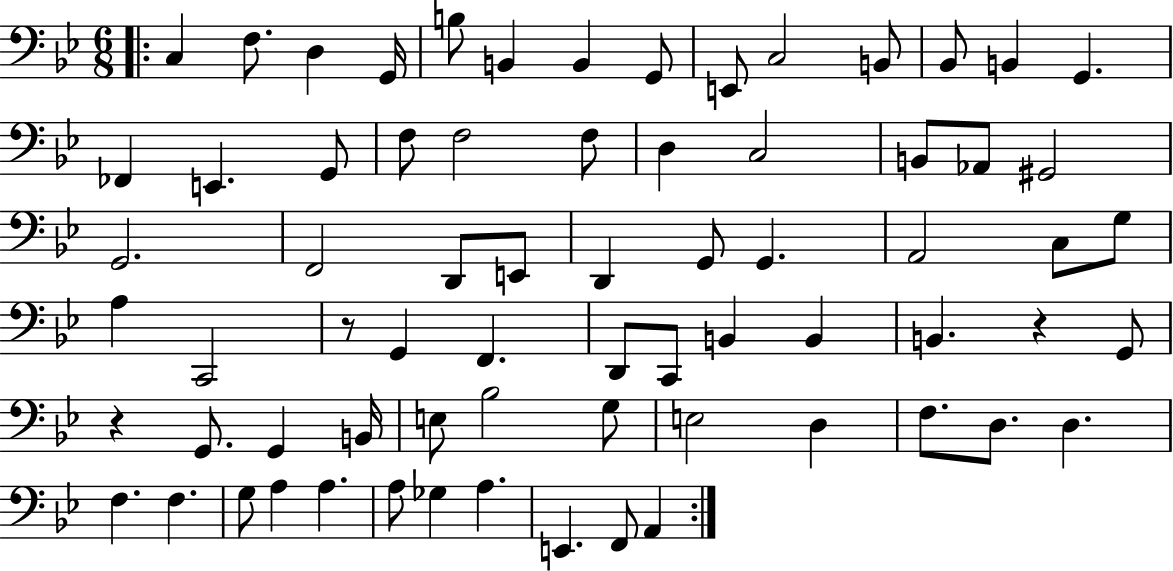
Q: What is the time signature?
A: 6/8